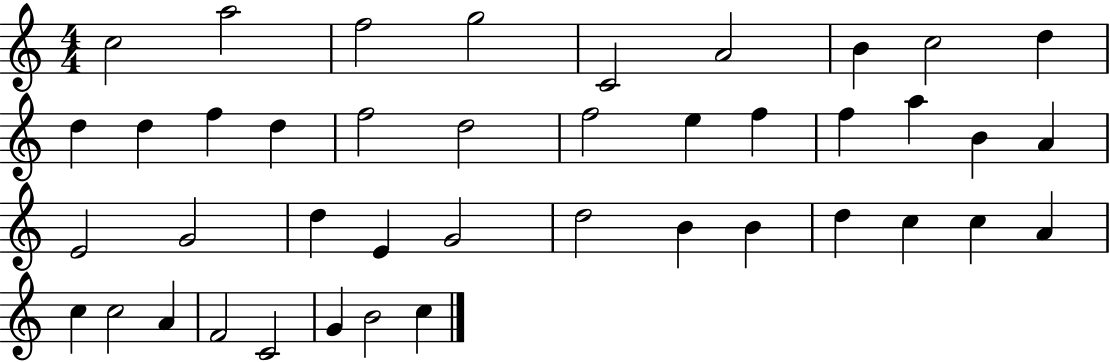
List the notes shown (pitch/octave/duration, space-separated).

C5/h A5/h F5/h G5/h C4/h A4/h B4/q C5/h D5/q D5/q D5/q F5/q D5/q F5/h D5/h F5/h E5/q F5/q F5/q A5/q B4/q A4/q E4/h G4/h D5/q E4/q G4/h D5/h B4/q B4/q D5/q C5/q C5/q A4/q C5/q C5/h A4/q F4/h C4/h G4/q B4/h C5/q